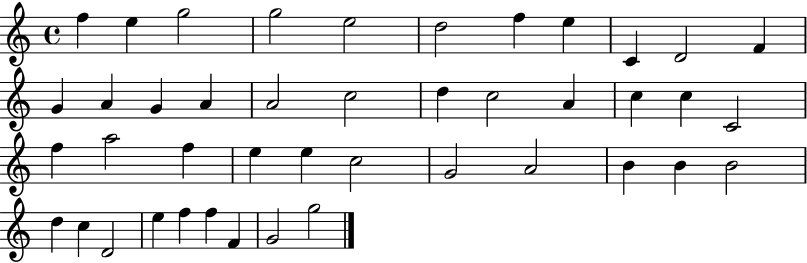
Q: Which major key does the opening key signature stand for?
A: C major